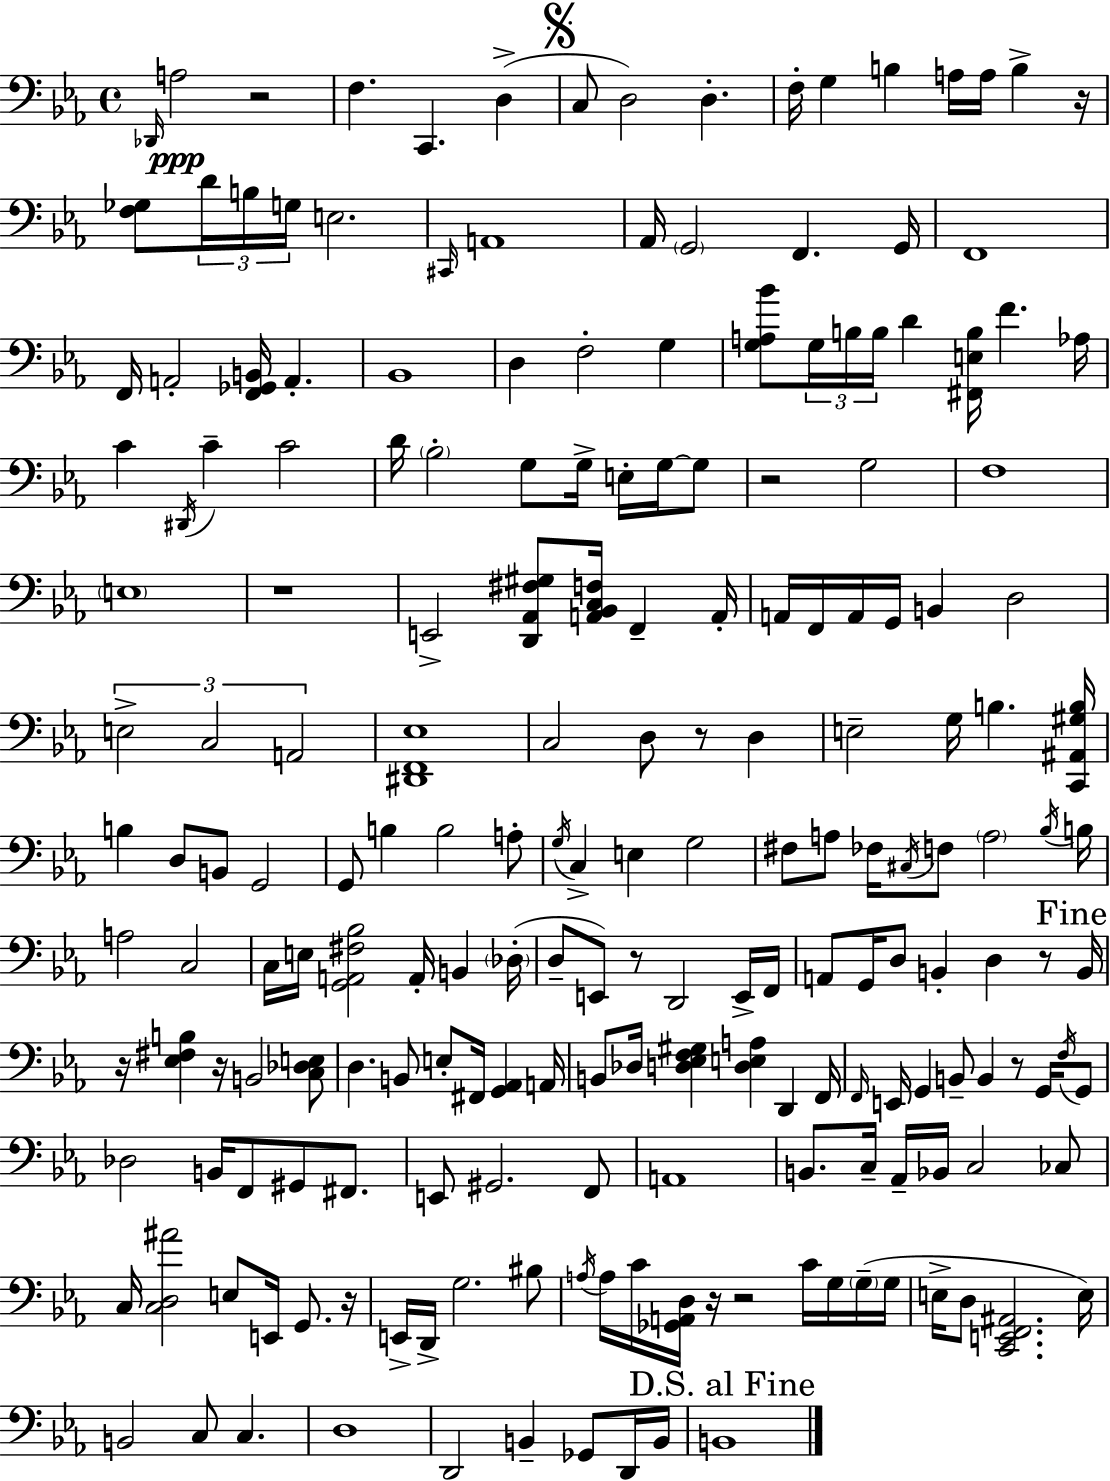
X:1
T:
M:C
L:1/8
K:Cm clef=bass
{_D,,/2} !ppp!=A,4 z4 | F,3 C,,3 (!accent!D,2 !segno!| C, D,4) .D,3 | .F,/2 G,2 =B,2 =A,/2 =A,/2 !accent!=B,2 z/2 |
[F,_G,] (3D/2 =B,/2 =G,/2 =E,6 | {^C,,/2} =A,,8 | A,,/2 G,,4 F,,3 G,,/2 | F,,8 |
F,,/2 .=A,,4 [F,,_G,,=B,,]/2 .=A,,3 | B,,8 | D,2 .F,4 G,2 | [G,=A,B] (3G,/2 =B,/2 =B,/2 D2 [^F,,=E,=B,]/2 =F3 _A,/2 |
C2 {/^D,,/2} !tenuto!C2 C4 | D/2 .B,4 G, !accent!G,/2 .=E,/2 G,/2- G, | z4 G,4 | F,8 |
=E,8 | z8 | !accent!=E,,4 [D,,A,,^F,^G,] [=A,,B,,C,=F,]/2 !tenuto!=F,,2 .=A,,/2 | =A,,/2 F,,/2 =A,,/2 G,,/2 =B,,2 D,4 |
(3!accent!=E,4 C,4 =A,,4 | [^D,,F,,E,]8 | C,4 D, z D,2 | !tenuto!=E,4 G,/2 =B,3 [C,,^A,,^G,=B,]/2 |
=B,2 D, =B,, G,,4 | G,, =B,2 =B,4 .=A, | {/G,/2} !accent!C,2 =E,2 G,4 | ^F, =A, _F,/2 {/^C,/2} =F, =A,4 {/B,/2} =B,/2 |
=A,4 C,4 | C,/2 =E,/2 [G,,=A,,^F,B,]4 .=A,,/2 =B,,2 (._D,/2 | !tenuto!D, =E,,) z D,,4 !accent!=E,,/2 F,,/2 | =A,, G,,/2 D, .=B,,2 D,2 z =B,,/2 "^Fine"|
z/2 [E,^F,=B,]2 z/2 =B,,4 [C,_D,=E,] | D,3 =B,, .=E, ^F,,/2 [G,,A,,]2 =A,,/2 | =B,, _D,/2 [=D,E,F,^G,]2 [=D,=E,=A,]2 =D,,2 F,,/2 | {F,,/2} =E,,/2 G,,2 !tenuto!=B,, =B,,2 z G,,/2 {/F,/2} G,, |
_D,4 =B,,/2 F,, ^G,, ^F,,3/2 | =E,, ^G,,6 F,, | =A,,8 | =B,,3/2 !tenuto!C,/2 !tenuto!A,,/2 _B,,/2 C,4 _C, |
C,/2 [C,D,^A]4 =E, =E,,/2 G,,3/2 z/2 | !accent!=E,,/2 !accent!D,,/2 G,6 ^B, | {/=A,/2} =A,/2 C/2 [_G,,=A,,D,]/2 z/2 z4 C/2 =G,/2 (!tenuto!=G,/2 =G,/2 | !accent!=E,/2 D, [C,,=E,,F,,^A,,]6 =E,/2) |
=B,,4 C, C,3 | D,8 | D,,4 !tenuto!=B,,2 _G,, D,,/2 =B,,/2 | =B,,8 "^D.S. al Fine"|]